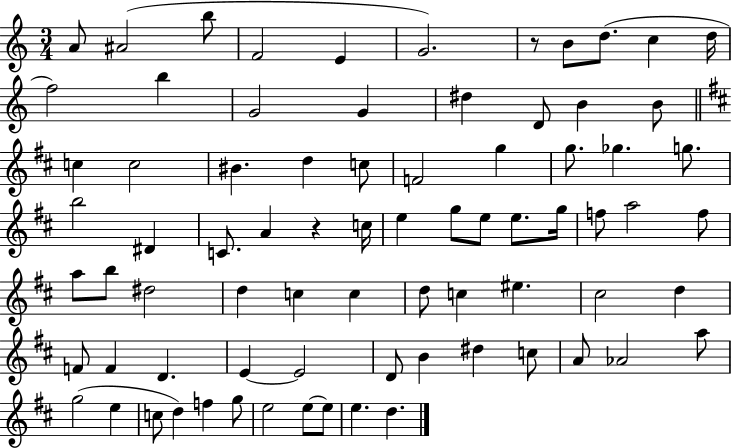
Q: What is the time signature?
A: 3/4